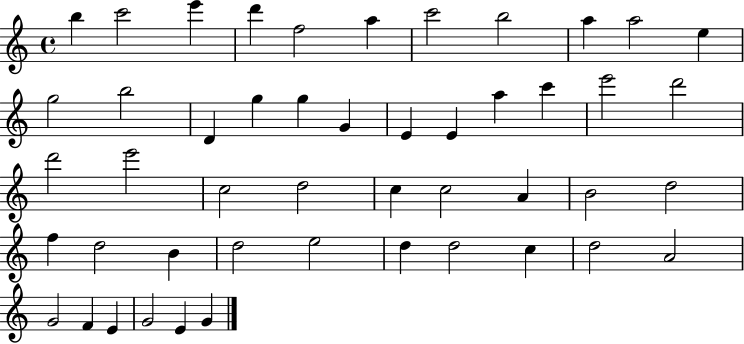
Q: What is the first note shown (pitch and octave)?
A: B5